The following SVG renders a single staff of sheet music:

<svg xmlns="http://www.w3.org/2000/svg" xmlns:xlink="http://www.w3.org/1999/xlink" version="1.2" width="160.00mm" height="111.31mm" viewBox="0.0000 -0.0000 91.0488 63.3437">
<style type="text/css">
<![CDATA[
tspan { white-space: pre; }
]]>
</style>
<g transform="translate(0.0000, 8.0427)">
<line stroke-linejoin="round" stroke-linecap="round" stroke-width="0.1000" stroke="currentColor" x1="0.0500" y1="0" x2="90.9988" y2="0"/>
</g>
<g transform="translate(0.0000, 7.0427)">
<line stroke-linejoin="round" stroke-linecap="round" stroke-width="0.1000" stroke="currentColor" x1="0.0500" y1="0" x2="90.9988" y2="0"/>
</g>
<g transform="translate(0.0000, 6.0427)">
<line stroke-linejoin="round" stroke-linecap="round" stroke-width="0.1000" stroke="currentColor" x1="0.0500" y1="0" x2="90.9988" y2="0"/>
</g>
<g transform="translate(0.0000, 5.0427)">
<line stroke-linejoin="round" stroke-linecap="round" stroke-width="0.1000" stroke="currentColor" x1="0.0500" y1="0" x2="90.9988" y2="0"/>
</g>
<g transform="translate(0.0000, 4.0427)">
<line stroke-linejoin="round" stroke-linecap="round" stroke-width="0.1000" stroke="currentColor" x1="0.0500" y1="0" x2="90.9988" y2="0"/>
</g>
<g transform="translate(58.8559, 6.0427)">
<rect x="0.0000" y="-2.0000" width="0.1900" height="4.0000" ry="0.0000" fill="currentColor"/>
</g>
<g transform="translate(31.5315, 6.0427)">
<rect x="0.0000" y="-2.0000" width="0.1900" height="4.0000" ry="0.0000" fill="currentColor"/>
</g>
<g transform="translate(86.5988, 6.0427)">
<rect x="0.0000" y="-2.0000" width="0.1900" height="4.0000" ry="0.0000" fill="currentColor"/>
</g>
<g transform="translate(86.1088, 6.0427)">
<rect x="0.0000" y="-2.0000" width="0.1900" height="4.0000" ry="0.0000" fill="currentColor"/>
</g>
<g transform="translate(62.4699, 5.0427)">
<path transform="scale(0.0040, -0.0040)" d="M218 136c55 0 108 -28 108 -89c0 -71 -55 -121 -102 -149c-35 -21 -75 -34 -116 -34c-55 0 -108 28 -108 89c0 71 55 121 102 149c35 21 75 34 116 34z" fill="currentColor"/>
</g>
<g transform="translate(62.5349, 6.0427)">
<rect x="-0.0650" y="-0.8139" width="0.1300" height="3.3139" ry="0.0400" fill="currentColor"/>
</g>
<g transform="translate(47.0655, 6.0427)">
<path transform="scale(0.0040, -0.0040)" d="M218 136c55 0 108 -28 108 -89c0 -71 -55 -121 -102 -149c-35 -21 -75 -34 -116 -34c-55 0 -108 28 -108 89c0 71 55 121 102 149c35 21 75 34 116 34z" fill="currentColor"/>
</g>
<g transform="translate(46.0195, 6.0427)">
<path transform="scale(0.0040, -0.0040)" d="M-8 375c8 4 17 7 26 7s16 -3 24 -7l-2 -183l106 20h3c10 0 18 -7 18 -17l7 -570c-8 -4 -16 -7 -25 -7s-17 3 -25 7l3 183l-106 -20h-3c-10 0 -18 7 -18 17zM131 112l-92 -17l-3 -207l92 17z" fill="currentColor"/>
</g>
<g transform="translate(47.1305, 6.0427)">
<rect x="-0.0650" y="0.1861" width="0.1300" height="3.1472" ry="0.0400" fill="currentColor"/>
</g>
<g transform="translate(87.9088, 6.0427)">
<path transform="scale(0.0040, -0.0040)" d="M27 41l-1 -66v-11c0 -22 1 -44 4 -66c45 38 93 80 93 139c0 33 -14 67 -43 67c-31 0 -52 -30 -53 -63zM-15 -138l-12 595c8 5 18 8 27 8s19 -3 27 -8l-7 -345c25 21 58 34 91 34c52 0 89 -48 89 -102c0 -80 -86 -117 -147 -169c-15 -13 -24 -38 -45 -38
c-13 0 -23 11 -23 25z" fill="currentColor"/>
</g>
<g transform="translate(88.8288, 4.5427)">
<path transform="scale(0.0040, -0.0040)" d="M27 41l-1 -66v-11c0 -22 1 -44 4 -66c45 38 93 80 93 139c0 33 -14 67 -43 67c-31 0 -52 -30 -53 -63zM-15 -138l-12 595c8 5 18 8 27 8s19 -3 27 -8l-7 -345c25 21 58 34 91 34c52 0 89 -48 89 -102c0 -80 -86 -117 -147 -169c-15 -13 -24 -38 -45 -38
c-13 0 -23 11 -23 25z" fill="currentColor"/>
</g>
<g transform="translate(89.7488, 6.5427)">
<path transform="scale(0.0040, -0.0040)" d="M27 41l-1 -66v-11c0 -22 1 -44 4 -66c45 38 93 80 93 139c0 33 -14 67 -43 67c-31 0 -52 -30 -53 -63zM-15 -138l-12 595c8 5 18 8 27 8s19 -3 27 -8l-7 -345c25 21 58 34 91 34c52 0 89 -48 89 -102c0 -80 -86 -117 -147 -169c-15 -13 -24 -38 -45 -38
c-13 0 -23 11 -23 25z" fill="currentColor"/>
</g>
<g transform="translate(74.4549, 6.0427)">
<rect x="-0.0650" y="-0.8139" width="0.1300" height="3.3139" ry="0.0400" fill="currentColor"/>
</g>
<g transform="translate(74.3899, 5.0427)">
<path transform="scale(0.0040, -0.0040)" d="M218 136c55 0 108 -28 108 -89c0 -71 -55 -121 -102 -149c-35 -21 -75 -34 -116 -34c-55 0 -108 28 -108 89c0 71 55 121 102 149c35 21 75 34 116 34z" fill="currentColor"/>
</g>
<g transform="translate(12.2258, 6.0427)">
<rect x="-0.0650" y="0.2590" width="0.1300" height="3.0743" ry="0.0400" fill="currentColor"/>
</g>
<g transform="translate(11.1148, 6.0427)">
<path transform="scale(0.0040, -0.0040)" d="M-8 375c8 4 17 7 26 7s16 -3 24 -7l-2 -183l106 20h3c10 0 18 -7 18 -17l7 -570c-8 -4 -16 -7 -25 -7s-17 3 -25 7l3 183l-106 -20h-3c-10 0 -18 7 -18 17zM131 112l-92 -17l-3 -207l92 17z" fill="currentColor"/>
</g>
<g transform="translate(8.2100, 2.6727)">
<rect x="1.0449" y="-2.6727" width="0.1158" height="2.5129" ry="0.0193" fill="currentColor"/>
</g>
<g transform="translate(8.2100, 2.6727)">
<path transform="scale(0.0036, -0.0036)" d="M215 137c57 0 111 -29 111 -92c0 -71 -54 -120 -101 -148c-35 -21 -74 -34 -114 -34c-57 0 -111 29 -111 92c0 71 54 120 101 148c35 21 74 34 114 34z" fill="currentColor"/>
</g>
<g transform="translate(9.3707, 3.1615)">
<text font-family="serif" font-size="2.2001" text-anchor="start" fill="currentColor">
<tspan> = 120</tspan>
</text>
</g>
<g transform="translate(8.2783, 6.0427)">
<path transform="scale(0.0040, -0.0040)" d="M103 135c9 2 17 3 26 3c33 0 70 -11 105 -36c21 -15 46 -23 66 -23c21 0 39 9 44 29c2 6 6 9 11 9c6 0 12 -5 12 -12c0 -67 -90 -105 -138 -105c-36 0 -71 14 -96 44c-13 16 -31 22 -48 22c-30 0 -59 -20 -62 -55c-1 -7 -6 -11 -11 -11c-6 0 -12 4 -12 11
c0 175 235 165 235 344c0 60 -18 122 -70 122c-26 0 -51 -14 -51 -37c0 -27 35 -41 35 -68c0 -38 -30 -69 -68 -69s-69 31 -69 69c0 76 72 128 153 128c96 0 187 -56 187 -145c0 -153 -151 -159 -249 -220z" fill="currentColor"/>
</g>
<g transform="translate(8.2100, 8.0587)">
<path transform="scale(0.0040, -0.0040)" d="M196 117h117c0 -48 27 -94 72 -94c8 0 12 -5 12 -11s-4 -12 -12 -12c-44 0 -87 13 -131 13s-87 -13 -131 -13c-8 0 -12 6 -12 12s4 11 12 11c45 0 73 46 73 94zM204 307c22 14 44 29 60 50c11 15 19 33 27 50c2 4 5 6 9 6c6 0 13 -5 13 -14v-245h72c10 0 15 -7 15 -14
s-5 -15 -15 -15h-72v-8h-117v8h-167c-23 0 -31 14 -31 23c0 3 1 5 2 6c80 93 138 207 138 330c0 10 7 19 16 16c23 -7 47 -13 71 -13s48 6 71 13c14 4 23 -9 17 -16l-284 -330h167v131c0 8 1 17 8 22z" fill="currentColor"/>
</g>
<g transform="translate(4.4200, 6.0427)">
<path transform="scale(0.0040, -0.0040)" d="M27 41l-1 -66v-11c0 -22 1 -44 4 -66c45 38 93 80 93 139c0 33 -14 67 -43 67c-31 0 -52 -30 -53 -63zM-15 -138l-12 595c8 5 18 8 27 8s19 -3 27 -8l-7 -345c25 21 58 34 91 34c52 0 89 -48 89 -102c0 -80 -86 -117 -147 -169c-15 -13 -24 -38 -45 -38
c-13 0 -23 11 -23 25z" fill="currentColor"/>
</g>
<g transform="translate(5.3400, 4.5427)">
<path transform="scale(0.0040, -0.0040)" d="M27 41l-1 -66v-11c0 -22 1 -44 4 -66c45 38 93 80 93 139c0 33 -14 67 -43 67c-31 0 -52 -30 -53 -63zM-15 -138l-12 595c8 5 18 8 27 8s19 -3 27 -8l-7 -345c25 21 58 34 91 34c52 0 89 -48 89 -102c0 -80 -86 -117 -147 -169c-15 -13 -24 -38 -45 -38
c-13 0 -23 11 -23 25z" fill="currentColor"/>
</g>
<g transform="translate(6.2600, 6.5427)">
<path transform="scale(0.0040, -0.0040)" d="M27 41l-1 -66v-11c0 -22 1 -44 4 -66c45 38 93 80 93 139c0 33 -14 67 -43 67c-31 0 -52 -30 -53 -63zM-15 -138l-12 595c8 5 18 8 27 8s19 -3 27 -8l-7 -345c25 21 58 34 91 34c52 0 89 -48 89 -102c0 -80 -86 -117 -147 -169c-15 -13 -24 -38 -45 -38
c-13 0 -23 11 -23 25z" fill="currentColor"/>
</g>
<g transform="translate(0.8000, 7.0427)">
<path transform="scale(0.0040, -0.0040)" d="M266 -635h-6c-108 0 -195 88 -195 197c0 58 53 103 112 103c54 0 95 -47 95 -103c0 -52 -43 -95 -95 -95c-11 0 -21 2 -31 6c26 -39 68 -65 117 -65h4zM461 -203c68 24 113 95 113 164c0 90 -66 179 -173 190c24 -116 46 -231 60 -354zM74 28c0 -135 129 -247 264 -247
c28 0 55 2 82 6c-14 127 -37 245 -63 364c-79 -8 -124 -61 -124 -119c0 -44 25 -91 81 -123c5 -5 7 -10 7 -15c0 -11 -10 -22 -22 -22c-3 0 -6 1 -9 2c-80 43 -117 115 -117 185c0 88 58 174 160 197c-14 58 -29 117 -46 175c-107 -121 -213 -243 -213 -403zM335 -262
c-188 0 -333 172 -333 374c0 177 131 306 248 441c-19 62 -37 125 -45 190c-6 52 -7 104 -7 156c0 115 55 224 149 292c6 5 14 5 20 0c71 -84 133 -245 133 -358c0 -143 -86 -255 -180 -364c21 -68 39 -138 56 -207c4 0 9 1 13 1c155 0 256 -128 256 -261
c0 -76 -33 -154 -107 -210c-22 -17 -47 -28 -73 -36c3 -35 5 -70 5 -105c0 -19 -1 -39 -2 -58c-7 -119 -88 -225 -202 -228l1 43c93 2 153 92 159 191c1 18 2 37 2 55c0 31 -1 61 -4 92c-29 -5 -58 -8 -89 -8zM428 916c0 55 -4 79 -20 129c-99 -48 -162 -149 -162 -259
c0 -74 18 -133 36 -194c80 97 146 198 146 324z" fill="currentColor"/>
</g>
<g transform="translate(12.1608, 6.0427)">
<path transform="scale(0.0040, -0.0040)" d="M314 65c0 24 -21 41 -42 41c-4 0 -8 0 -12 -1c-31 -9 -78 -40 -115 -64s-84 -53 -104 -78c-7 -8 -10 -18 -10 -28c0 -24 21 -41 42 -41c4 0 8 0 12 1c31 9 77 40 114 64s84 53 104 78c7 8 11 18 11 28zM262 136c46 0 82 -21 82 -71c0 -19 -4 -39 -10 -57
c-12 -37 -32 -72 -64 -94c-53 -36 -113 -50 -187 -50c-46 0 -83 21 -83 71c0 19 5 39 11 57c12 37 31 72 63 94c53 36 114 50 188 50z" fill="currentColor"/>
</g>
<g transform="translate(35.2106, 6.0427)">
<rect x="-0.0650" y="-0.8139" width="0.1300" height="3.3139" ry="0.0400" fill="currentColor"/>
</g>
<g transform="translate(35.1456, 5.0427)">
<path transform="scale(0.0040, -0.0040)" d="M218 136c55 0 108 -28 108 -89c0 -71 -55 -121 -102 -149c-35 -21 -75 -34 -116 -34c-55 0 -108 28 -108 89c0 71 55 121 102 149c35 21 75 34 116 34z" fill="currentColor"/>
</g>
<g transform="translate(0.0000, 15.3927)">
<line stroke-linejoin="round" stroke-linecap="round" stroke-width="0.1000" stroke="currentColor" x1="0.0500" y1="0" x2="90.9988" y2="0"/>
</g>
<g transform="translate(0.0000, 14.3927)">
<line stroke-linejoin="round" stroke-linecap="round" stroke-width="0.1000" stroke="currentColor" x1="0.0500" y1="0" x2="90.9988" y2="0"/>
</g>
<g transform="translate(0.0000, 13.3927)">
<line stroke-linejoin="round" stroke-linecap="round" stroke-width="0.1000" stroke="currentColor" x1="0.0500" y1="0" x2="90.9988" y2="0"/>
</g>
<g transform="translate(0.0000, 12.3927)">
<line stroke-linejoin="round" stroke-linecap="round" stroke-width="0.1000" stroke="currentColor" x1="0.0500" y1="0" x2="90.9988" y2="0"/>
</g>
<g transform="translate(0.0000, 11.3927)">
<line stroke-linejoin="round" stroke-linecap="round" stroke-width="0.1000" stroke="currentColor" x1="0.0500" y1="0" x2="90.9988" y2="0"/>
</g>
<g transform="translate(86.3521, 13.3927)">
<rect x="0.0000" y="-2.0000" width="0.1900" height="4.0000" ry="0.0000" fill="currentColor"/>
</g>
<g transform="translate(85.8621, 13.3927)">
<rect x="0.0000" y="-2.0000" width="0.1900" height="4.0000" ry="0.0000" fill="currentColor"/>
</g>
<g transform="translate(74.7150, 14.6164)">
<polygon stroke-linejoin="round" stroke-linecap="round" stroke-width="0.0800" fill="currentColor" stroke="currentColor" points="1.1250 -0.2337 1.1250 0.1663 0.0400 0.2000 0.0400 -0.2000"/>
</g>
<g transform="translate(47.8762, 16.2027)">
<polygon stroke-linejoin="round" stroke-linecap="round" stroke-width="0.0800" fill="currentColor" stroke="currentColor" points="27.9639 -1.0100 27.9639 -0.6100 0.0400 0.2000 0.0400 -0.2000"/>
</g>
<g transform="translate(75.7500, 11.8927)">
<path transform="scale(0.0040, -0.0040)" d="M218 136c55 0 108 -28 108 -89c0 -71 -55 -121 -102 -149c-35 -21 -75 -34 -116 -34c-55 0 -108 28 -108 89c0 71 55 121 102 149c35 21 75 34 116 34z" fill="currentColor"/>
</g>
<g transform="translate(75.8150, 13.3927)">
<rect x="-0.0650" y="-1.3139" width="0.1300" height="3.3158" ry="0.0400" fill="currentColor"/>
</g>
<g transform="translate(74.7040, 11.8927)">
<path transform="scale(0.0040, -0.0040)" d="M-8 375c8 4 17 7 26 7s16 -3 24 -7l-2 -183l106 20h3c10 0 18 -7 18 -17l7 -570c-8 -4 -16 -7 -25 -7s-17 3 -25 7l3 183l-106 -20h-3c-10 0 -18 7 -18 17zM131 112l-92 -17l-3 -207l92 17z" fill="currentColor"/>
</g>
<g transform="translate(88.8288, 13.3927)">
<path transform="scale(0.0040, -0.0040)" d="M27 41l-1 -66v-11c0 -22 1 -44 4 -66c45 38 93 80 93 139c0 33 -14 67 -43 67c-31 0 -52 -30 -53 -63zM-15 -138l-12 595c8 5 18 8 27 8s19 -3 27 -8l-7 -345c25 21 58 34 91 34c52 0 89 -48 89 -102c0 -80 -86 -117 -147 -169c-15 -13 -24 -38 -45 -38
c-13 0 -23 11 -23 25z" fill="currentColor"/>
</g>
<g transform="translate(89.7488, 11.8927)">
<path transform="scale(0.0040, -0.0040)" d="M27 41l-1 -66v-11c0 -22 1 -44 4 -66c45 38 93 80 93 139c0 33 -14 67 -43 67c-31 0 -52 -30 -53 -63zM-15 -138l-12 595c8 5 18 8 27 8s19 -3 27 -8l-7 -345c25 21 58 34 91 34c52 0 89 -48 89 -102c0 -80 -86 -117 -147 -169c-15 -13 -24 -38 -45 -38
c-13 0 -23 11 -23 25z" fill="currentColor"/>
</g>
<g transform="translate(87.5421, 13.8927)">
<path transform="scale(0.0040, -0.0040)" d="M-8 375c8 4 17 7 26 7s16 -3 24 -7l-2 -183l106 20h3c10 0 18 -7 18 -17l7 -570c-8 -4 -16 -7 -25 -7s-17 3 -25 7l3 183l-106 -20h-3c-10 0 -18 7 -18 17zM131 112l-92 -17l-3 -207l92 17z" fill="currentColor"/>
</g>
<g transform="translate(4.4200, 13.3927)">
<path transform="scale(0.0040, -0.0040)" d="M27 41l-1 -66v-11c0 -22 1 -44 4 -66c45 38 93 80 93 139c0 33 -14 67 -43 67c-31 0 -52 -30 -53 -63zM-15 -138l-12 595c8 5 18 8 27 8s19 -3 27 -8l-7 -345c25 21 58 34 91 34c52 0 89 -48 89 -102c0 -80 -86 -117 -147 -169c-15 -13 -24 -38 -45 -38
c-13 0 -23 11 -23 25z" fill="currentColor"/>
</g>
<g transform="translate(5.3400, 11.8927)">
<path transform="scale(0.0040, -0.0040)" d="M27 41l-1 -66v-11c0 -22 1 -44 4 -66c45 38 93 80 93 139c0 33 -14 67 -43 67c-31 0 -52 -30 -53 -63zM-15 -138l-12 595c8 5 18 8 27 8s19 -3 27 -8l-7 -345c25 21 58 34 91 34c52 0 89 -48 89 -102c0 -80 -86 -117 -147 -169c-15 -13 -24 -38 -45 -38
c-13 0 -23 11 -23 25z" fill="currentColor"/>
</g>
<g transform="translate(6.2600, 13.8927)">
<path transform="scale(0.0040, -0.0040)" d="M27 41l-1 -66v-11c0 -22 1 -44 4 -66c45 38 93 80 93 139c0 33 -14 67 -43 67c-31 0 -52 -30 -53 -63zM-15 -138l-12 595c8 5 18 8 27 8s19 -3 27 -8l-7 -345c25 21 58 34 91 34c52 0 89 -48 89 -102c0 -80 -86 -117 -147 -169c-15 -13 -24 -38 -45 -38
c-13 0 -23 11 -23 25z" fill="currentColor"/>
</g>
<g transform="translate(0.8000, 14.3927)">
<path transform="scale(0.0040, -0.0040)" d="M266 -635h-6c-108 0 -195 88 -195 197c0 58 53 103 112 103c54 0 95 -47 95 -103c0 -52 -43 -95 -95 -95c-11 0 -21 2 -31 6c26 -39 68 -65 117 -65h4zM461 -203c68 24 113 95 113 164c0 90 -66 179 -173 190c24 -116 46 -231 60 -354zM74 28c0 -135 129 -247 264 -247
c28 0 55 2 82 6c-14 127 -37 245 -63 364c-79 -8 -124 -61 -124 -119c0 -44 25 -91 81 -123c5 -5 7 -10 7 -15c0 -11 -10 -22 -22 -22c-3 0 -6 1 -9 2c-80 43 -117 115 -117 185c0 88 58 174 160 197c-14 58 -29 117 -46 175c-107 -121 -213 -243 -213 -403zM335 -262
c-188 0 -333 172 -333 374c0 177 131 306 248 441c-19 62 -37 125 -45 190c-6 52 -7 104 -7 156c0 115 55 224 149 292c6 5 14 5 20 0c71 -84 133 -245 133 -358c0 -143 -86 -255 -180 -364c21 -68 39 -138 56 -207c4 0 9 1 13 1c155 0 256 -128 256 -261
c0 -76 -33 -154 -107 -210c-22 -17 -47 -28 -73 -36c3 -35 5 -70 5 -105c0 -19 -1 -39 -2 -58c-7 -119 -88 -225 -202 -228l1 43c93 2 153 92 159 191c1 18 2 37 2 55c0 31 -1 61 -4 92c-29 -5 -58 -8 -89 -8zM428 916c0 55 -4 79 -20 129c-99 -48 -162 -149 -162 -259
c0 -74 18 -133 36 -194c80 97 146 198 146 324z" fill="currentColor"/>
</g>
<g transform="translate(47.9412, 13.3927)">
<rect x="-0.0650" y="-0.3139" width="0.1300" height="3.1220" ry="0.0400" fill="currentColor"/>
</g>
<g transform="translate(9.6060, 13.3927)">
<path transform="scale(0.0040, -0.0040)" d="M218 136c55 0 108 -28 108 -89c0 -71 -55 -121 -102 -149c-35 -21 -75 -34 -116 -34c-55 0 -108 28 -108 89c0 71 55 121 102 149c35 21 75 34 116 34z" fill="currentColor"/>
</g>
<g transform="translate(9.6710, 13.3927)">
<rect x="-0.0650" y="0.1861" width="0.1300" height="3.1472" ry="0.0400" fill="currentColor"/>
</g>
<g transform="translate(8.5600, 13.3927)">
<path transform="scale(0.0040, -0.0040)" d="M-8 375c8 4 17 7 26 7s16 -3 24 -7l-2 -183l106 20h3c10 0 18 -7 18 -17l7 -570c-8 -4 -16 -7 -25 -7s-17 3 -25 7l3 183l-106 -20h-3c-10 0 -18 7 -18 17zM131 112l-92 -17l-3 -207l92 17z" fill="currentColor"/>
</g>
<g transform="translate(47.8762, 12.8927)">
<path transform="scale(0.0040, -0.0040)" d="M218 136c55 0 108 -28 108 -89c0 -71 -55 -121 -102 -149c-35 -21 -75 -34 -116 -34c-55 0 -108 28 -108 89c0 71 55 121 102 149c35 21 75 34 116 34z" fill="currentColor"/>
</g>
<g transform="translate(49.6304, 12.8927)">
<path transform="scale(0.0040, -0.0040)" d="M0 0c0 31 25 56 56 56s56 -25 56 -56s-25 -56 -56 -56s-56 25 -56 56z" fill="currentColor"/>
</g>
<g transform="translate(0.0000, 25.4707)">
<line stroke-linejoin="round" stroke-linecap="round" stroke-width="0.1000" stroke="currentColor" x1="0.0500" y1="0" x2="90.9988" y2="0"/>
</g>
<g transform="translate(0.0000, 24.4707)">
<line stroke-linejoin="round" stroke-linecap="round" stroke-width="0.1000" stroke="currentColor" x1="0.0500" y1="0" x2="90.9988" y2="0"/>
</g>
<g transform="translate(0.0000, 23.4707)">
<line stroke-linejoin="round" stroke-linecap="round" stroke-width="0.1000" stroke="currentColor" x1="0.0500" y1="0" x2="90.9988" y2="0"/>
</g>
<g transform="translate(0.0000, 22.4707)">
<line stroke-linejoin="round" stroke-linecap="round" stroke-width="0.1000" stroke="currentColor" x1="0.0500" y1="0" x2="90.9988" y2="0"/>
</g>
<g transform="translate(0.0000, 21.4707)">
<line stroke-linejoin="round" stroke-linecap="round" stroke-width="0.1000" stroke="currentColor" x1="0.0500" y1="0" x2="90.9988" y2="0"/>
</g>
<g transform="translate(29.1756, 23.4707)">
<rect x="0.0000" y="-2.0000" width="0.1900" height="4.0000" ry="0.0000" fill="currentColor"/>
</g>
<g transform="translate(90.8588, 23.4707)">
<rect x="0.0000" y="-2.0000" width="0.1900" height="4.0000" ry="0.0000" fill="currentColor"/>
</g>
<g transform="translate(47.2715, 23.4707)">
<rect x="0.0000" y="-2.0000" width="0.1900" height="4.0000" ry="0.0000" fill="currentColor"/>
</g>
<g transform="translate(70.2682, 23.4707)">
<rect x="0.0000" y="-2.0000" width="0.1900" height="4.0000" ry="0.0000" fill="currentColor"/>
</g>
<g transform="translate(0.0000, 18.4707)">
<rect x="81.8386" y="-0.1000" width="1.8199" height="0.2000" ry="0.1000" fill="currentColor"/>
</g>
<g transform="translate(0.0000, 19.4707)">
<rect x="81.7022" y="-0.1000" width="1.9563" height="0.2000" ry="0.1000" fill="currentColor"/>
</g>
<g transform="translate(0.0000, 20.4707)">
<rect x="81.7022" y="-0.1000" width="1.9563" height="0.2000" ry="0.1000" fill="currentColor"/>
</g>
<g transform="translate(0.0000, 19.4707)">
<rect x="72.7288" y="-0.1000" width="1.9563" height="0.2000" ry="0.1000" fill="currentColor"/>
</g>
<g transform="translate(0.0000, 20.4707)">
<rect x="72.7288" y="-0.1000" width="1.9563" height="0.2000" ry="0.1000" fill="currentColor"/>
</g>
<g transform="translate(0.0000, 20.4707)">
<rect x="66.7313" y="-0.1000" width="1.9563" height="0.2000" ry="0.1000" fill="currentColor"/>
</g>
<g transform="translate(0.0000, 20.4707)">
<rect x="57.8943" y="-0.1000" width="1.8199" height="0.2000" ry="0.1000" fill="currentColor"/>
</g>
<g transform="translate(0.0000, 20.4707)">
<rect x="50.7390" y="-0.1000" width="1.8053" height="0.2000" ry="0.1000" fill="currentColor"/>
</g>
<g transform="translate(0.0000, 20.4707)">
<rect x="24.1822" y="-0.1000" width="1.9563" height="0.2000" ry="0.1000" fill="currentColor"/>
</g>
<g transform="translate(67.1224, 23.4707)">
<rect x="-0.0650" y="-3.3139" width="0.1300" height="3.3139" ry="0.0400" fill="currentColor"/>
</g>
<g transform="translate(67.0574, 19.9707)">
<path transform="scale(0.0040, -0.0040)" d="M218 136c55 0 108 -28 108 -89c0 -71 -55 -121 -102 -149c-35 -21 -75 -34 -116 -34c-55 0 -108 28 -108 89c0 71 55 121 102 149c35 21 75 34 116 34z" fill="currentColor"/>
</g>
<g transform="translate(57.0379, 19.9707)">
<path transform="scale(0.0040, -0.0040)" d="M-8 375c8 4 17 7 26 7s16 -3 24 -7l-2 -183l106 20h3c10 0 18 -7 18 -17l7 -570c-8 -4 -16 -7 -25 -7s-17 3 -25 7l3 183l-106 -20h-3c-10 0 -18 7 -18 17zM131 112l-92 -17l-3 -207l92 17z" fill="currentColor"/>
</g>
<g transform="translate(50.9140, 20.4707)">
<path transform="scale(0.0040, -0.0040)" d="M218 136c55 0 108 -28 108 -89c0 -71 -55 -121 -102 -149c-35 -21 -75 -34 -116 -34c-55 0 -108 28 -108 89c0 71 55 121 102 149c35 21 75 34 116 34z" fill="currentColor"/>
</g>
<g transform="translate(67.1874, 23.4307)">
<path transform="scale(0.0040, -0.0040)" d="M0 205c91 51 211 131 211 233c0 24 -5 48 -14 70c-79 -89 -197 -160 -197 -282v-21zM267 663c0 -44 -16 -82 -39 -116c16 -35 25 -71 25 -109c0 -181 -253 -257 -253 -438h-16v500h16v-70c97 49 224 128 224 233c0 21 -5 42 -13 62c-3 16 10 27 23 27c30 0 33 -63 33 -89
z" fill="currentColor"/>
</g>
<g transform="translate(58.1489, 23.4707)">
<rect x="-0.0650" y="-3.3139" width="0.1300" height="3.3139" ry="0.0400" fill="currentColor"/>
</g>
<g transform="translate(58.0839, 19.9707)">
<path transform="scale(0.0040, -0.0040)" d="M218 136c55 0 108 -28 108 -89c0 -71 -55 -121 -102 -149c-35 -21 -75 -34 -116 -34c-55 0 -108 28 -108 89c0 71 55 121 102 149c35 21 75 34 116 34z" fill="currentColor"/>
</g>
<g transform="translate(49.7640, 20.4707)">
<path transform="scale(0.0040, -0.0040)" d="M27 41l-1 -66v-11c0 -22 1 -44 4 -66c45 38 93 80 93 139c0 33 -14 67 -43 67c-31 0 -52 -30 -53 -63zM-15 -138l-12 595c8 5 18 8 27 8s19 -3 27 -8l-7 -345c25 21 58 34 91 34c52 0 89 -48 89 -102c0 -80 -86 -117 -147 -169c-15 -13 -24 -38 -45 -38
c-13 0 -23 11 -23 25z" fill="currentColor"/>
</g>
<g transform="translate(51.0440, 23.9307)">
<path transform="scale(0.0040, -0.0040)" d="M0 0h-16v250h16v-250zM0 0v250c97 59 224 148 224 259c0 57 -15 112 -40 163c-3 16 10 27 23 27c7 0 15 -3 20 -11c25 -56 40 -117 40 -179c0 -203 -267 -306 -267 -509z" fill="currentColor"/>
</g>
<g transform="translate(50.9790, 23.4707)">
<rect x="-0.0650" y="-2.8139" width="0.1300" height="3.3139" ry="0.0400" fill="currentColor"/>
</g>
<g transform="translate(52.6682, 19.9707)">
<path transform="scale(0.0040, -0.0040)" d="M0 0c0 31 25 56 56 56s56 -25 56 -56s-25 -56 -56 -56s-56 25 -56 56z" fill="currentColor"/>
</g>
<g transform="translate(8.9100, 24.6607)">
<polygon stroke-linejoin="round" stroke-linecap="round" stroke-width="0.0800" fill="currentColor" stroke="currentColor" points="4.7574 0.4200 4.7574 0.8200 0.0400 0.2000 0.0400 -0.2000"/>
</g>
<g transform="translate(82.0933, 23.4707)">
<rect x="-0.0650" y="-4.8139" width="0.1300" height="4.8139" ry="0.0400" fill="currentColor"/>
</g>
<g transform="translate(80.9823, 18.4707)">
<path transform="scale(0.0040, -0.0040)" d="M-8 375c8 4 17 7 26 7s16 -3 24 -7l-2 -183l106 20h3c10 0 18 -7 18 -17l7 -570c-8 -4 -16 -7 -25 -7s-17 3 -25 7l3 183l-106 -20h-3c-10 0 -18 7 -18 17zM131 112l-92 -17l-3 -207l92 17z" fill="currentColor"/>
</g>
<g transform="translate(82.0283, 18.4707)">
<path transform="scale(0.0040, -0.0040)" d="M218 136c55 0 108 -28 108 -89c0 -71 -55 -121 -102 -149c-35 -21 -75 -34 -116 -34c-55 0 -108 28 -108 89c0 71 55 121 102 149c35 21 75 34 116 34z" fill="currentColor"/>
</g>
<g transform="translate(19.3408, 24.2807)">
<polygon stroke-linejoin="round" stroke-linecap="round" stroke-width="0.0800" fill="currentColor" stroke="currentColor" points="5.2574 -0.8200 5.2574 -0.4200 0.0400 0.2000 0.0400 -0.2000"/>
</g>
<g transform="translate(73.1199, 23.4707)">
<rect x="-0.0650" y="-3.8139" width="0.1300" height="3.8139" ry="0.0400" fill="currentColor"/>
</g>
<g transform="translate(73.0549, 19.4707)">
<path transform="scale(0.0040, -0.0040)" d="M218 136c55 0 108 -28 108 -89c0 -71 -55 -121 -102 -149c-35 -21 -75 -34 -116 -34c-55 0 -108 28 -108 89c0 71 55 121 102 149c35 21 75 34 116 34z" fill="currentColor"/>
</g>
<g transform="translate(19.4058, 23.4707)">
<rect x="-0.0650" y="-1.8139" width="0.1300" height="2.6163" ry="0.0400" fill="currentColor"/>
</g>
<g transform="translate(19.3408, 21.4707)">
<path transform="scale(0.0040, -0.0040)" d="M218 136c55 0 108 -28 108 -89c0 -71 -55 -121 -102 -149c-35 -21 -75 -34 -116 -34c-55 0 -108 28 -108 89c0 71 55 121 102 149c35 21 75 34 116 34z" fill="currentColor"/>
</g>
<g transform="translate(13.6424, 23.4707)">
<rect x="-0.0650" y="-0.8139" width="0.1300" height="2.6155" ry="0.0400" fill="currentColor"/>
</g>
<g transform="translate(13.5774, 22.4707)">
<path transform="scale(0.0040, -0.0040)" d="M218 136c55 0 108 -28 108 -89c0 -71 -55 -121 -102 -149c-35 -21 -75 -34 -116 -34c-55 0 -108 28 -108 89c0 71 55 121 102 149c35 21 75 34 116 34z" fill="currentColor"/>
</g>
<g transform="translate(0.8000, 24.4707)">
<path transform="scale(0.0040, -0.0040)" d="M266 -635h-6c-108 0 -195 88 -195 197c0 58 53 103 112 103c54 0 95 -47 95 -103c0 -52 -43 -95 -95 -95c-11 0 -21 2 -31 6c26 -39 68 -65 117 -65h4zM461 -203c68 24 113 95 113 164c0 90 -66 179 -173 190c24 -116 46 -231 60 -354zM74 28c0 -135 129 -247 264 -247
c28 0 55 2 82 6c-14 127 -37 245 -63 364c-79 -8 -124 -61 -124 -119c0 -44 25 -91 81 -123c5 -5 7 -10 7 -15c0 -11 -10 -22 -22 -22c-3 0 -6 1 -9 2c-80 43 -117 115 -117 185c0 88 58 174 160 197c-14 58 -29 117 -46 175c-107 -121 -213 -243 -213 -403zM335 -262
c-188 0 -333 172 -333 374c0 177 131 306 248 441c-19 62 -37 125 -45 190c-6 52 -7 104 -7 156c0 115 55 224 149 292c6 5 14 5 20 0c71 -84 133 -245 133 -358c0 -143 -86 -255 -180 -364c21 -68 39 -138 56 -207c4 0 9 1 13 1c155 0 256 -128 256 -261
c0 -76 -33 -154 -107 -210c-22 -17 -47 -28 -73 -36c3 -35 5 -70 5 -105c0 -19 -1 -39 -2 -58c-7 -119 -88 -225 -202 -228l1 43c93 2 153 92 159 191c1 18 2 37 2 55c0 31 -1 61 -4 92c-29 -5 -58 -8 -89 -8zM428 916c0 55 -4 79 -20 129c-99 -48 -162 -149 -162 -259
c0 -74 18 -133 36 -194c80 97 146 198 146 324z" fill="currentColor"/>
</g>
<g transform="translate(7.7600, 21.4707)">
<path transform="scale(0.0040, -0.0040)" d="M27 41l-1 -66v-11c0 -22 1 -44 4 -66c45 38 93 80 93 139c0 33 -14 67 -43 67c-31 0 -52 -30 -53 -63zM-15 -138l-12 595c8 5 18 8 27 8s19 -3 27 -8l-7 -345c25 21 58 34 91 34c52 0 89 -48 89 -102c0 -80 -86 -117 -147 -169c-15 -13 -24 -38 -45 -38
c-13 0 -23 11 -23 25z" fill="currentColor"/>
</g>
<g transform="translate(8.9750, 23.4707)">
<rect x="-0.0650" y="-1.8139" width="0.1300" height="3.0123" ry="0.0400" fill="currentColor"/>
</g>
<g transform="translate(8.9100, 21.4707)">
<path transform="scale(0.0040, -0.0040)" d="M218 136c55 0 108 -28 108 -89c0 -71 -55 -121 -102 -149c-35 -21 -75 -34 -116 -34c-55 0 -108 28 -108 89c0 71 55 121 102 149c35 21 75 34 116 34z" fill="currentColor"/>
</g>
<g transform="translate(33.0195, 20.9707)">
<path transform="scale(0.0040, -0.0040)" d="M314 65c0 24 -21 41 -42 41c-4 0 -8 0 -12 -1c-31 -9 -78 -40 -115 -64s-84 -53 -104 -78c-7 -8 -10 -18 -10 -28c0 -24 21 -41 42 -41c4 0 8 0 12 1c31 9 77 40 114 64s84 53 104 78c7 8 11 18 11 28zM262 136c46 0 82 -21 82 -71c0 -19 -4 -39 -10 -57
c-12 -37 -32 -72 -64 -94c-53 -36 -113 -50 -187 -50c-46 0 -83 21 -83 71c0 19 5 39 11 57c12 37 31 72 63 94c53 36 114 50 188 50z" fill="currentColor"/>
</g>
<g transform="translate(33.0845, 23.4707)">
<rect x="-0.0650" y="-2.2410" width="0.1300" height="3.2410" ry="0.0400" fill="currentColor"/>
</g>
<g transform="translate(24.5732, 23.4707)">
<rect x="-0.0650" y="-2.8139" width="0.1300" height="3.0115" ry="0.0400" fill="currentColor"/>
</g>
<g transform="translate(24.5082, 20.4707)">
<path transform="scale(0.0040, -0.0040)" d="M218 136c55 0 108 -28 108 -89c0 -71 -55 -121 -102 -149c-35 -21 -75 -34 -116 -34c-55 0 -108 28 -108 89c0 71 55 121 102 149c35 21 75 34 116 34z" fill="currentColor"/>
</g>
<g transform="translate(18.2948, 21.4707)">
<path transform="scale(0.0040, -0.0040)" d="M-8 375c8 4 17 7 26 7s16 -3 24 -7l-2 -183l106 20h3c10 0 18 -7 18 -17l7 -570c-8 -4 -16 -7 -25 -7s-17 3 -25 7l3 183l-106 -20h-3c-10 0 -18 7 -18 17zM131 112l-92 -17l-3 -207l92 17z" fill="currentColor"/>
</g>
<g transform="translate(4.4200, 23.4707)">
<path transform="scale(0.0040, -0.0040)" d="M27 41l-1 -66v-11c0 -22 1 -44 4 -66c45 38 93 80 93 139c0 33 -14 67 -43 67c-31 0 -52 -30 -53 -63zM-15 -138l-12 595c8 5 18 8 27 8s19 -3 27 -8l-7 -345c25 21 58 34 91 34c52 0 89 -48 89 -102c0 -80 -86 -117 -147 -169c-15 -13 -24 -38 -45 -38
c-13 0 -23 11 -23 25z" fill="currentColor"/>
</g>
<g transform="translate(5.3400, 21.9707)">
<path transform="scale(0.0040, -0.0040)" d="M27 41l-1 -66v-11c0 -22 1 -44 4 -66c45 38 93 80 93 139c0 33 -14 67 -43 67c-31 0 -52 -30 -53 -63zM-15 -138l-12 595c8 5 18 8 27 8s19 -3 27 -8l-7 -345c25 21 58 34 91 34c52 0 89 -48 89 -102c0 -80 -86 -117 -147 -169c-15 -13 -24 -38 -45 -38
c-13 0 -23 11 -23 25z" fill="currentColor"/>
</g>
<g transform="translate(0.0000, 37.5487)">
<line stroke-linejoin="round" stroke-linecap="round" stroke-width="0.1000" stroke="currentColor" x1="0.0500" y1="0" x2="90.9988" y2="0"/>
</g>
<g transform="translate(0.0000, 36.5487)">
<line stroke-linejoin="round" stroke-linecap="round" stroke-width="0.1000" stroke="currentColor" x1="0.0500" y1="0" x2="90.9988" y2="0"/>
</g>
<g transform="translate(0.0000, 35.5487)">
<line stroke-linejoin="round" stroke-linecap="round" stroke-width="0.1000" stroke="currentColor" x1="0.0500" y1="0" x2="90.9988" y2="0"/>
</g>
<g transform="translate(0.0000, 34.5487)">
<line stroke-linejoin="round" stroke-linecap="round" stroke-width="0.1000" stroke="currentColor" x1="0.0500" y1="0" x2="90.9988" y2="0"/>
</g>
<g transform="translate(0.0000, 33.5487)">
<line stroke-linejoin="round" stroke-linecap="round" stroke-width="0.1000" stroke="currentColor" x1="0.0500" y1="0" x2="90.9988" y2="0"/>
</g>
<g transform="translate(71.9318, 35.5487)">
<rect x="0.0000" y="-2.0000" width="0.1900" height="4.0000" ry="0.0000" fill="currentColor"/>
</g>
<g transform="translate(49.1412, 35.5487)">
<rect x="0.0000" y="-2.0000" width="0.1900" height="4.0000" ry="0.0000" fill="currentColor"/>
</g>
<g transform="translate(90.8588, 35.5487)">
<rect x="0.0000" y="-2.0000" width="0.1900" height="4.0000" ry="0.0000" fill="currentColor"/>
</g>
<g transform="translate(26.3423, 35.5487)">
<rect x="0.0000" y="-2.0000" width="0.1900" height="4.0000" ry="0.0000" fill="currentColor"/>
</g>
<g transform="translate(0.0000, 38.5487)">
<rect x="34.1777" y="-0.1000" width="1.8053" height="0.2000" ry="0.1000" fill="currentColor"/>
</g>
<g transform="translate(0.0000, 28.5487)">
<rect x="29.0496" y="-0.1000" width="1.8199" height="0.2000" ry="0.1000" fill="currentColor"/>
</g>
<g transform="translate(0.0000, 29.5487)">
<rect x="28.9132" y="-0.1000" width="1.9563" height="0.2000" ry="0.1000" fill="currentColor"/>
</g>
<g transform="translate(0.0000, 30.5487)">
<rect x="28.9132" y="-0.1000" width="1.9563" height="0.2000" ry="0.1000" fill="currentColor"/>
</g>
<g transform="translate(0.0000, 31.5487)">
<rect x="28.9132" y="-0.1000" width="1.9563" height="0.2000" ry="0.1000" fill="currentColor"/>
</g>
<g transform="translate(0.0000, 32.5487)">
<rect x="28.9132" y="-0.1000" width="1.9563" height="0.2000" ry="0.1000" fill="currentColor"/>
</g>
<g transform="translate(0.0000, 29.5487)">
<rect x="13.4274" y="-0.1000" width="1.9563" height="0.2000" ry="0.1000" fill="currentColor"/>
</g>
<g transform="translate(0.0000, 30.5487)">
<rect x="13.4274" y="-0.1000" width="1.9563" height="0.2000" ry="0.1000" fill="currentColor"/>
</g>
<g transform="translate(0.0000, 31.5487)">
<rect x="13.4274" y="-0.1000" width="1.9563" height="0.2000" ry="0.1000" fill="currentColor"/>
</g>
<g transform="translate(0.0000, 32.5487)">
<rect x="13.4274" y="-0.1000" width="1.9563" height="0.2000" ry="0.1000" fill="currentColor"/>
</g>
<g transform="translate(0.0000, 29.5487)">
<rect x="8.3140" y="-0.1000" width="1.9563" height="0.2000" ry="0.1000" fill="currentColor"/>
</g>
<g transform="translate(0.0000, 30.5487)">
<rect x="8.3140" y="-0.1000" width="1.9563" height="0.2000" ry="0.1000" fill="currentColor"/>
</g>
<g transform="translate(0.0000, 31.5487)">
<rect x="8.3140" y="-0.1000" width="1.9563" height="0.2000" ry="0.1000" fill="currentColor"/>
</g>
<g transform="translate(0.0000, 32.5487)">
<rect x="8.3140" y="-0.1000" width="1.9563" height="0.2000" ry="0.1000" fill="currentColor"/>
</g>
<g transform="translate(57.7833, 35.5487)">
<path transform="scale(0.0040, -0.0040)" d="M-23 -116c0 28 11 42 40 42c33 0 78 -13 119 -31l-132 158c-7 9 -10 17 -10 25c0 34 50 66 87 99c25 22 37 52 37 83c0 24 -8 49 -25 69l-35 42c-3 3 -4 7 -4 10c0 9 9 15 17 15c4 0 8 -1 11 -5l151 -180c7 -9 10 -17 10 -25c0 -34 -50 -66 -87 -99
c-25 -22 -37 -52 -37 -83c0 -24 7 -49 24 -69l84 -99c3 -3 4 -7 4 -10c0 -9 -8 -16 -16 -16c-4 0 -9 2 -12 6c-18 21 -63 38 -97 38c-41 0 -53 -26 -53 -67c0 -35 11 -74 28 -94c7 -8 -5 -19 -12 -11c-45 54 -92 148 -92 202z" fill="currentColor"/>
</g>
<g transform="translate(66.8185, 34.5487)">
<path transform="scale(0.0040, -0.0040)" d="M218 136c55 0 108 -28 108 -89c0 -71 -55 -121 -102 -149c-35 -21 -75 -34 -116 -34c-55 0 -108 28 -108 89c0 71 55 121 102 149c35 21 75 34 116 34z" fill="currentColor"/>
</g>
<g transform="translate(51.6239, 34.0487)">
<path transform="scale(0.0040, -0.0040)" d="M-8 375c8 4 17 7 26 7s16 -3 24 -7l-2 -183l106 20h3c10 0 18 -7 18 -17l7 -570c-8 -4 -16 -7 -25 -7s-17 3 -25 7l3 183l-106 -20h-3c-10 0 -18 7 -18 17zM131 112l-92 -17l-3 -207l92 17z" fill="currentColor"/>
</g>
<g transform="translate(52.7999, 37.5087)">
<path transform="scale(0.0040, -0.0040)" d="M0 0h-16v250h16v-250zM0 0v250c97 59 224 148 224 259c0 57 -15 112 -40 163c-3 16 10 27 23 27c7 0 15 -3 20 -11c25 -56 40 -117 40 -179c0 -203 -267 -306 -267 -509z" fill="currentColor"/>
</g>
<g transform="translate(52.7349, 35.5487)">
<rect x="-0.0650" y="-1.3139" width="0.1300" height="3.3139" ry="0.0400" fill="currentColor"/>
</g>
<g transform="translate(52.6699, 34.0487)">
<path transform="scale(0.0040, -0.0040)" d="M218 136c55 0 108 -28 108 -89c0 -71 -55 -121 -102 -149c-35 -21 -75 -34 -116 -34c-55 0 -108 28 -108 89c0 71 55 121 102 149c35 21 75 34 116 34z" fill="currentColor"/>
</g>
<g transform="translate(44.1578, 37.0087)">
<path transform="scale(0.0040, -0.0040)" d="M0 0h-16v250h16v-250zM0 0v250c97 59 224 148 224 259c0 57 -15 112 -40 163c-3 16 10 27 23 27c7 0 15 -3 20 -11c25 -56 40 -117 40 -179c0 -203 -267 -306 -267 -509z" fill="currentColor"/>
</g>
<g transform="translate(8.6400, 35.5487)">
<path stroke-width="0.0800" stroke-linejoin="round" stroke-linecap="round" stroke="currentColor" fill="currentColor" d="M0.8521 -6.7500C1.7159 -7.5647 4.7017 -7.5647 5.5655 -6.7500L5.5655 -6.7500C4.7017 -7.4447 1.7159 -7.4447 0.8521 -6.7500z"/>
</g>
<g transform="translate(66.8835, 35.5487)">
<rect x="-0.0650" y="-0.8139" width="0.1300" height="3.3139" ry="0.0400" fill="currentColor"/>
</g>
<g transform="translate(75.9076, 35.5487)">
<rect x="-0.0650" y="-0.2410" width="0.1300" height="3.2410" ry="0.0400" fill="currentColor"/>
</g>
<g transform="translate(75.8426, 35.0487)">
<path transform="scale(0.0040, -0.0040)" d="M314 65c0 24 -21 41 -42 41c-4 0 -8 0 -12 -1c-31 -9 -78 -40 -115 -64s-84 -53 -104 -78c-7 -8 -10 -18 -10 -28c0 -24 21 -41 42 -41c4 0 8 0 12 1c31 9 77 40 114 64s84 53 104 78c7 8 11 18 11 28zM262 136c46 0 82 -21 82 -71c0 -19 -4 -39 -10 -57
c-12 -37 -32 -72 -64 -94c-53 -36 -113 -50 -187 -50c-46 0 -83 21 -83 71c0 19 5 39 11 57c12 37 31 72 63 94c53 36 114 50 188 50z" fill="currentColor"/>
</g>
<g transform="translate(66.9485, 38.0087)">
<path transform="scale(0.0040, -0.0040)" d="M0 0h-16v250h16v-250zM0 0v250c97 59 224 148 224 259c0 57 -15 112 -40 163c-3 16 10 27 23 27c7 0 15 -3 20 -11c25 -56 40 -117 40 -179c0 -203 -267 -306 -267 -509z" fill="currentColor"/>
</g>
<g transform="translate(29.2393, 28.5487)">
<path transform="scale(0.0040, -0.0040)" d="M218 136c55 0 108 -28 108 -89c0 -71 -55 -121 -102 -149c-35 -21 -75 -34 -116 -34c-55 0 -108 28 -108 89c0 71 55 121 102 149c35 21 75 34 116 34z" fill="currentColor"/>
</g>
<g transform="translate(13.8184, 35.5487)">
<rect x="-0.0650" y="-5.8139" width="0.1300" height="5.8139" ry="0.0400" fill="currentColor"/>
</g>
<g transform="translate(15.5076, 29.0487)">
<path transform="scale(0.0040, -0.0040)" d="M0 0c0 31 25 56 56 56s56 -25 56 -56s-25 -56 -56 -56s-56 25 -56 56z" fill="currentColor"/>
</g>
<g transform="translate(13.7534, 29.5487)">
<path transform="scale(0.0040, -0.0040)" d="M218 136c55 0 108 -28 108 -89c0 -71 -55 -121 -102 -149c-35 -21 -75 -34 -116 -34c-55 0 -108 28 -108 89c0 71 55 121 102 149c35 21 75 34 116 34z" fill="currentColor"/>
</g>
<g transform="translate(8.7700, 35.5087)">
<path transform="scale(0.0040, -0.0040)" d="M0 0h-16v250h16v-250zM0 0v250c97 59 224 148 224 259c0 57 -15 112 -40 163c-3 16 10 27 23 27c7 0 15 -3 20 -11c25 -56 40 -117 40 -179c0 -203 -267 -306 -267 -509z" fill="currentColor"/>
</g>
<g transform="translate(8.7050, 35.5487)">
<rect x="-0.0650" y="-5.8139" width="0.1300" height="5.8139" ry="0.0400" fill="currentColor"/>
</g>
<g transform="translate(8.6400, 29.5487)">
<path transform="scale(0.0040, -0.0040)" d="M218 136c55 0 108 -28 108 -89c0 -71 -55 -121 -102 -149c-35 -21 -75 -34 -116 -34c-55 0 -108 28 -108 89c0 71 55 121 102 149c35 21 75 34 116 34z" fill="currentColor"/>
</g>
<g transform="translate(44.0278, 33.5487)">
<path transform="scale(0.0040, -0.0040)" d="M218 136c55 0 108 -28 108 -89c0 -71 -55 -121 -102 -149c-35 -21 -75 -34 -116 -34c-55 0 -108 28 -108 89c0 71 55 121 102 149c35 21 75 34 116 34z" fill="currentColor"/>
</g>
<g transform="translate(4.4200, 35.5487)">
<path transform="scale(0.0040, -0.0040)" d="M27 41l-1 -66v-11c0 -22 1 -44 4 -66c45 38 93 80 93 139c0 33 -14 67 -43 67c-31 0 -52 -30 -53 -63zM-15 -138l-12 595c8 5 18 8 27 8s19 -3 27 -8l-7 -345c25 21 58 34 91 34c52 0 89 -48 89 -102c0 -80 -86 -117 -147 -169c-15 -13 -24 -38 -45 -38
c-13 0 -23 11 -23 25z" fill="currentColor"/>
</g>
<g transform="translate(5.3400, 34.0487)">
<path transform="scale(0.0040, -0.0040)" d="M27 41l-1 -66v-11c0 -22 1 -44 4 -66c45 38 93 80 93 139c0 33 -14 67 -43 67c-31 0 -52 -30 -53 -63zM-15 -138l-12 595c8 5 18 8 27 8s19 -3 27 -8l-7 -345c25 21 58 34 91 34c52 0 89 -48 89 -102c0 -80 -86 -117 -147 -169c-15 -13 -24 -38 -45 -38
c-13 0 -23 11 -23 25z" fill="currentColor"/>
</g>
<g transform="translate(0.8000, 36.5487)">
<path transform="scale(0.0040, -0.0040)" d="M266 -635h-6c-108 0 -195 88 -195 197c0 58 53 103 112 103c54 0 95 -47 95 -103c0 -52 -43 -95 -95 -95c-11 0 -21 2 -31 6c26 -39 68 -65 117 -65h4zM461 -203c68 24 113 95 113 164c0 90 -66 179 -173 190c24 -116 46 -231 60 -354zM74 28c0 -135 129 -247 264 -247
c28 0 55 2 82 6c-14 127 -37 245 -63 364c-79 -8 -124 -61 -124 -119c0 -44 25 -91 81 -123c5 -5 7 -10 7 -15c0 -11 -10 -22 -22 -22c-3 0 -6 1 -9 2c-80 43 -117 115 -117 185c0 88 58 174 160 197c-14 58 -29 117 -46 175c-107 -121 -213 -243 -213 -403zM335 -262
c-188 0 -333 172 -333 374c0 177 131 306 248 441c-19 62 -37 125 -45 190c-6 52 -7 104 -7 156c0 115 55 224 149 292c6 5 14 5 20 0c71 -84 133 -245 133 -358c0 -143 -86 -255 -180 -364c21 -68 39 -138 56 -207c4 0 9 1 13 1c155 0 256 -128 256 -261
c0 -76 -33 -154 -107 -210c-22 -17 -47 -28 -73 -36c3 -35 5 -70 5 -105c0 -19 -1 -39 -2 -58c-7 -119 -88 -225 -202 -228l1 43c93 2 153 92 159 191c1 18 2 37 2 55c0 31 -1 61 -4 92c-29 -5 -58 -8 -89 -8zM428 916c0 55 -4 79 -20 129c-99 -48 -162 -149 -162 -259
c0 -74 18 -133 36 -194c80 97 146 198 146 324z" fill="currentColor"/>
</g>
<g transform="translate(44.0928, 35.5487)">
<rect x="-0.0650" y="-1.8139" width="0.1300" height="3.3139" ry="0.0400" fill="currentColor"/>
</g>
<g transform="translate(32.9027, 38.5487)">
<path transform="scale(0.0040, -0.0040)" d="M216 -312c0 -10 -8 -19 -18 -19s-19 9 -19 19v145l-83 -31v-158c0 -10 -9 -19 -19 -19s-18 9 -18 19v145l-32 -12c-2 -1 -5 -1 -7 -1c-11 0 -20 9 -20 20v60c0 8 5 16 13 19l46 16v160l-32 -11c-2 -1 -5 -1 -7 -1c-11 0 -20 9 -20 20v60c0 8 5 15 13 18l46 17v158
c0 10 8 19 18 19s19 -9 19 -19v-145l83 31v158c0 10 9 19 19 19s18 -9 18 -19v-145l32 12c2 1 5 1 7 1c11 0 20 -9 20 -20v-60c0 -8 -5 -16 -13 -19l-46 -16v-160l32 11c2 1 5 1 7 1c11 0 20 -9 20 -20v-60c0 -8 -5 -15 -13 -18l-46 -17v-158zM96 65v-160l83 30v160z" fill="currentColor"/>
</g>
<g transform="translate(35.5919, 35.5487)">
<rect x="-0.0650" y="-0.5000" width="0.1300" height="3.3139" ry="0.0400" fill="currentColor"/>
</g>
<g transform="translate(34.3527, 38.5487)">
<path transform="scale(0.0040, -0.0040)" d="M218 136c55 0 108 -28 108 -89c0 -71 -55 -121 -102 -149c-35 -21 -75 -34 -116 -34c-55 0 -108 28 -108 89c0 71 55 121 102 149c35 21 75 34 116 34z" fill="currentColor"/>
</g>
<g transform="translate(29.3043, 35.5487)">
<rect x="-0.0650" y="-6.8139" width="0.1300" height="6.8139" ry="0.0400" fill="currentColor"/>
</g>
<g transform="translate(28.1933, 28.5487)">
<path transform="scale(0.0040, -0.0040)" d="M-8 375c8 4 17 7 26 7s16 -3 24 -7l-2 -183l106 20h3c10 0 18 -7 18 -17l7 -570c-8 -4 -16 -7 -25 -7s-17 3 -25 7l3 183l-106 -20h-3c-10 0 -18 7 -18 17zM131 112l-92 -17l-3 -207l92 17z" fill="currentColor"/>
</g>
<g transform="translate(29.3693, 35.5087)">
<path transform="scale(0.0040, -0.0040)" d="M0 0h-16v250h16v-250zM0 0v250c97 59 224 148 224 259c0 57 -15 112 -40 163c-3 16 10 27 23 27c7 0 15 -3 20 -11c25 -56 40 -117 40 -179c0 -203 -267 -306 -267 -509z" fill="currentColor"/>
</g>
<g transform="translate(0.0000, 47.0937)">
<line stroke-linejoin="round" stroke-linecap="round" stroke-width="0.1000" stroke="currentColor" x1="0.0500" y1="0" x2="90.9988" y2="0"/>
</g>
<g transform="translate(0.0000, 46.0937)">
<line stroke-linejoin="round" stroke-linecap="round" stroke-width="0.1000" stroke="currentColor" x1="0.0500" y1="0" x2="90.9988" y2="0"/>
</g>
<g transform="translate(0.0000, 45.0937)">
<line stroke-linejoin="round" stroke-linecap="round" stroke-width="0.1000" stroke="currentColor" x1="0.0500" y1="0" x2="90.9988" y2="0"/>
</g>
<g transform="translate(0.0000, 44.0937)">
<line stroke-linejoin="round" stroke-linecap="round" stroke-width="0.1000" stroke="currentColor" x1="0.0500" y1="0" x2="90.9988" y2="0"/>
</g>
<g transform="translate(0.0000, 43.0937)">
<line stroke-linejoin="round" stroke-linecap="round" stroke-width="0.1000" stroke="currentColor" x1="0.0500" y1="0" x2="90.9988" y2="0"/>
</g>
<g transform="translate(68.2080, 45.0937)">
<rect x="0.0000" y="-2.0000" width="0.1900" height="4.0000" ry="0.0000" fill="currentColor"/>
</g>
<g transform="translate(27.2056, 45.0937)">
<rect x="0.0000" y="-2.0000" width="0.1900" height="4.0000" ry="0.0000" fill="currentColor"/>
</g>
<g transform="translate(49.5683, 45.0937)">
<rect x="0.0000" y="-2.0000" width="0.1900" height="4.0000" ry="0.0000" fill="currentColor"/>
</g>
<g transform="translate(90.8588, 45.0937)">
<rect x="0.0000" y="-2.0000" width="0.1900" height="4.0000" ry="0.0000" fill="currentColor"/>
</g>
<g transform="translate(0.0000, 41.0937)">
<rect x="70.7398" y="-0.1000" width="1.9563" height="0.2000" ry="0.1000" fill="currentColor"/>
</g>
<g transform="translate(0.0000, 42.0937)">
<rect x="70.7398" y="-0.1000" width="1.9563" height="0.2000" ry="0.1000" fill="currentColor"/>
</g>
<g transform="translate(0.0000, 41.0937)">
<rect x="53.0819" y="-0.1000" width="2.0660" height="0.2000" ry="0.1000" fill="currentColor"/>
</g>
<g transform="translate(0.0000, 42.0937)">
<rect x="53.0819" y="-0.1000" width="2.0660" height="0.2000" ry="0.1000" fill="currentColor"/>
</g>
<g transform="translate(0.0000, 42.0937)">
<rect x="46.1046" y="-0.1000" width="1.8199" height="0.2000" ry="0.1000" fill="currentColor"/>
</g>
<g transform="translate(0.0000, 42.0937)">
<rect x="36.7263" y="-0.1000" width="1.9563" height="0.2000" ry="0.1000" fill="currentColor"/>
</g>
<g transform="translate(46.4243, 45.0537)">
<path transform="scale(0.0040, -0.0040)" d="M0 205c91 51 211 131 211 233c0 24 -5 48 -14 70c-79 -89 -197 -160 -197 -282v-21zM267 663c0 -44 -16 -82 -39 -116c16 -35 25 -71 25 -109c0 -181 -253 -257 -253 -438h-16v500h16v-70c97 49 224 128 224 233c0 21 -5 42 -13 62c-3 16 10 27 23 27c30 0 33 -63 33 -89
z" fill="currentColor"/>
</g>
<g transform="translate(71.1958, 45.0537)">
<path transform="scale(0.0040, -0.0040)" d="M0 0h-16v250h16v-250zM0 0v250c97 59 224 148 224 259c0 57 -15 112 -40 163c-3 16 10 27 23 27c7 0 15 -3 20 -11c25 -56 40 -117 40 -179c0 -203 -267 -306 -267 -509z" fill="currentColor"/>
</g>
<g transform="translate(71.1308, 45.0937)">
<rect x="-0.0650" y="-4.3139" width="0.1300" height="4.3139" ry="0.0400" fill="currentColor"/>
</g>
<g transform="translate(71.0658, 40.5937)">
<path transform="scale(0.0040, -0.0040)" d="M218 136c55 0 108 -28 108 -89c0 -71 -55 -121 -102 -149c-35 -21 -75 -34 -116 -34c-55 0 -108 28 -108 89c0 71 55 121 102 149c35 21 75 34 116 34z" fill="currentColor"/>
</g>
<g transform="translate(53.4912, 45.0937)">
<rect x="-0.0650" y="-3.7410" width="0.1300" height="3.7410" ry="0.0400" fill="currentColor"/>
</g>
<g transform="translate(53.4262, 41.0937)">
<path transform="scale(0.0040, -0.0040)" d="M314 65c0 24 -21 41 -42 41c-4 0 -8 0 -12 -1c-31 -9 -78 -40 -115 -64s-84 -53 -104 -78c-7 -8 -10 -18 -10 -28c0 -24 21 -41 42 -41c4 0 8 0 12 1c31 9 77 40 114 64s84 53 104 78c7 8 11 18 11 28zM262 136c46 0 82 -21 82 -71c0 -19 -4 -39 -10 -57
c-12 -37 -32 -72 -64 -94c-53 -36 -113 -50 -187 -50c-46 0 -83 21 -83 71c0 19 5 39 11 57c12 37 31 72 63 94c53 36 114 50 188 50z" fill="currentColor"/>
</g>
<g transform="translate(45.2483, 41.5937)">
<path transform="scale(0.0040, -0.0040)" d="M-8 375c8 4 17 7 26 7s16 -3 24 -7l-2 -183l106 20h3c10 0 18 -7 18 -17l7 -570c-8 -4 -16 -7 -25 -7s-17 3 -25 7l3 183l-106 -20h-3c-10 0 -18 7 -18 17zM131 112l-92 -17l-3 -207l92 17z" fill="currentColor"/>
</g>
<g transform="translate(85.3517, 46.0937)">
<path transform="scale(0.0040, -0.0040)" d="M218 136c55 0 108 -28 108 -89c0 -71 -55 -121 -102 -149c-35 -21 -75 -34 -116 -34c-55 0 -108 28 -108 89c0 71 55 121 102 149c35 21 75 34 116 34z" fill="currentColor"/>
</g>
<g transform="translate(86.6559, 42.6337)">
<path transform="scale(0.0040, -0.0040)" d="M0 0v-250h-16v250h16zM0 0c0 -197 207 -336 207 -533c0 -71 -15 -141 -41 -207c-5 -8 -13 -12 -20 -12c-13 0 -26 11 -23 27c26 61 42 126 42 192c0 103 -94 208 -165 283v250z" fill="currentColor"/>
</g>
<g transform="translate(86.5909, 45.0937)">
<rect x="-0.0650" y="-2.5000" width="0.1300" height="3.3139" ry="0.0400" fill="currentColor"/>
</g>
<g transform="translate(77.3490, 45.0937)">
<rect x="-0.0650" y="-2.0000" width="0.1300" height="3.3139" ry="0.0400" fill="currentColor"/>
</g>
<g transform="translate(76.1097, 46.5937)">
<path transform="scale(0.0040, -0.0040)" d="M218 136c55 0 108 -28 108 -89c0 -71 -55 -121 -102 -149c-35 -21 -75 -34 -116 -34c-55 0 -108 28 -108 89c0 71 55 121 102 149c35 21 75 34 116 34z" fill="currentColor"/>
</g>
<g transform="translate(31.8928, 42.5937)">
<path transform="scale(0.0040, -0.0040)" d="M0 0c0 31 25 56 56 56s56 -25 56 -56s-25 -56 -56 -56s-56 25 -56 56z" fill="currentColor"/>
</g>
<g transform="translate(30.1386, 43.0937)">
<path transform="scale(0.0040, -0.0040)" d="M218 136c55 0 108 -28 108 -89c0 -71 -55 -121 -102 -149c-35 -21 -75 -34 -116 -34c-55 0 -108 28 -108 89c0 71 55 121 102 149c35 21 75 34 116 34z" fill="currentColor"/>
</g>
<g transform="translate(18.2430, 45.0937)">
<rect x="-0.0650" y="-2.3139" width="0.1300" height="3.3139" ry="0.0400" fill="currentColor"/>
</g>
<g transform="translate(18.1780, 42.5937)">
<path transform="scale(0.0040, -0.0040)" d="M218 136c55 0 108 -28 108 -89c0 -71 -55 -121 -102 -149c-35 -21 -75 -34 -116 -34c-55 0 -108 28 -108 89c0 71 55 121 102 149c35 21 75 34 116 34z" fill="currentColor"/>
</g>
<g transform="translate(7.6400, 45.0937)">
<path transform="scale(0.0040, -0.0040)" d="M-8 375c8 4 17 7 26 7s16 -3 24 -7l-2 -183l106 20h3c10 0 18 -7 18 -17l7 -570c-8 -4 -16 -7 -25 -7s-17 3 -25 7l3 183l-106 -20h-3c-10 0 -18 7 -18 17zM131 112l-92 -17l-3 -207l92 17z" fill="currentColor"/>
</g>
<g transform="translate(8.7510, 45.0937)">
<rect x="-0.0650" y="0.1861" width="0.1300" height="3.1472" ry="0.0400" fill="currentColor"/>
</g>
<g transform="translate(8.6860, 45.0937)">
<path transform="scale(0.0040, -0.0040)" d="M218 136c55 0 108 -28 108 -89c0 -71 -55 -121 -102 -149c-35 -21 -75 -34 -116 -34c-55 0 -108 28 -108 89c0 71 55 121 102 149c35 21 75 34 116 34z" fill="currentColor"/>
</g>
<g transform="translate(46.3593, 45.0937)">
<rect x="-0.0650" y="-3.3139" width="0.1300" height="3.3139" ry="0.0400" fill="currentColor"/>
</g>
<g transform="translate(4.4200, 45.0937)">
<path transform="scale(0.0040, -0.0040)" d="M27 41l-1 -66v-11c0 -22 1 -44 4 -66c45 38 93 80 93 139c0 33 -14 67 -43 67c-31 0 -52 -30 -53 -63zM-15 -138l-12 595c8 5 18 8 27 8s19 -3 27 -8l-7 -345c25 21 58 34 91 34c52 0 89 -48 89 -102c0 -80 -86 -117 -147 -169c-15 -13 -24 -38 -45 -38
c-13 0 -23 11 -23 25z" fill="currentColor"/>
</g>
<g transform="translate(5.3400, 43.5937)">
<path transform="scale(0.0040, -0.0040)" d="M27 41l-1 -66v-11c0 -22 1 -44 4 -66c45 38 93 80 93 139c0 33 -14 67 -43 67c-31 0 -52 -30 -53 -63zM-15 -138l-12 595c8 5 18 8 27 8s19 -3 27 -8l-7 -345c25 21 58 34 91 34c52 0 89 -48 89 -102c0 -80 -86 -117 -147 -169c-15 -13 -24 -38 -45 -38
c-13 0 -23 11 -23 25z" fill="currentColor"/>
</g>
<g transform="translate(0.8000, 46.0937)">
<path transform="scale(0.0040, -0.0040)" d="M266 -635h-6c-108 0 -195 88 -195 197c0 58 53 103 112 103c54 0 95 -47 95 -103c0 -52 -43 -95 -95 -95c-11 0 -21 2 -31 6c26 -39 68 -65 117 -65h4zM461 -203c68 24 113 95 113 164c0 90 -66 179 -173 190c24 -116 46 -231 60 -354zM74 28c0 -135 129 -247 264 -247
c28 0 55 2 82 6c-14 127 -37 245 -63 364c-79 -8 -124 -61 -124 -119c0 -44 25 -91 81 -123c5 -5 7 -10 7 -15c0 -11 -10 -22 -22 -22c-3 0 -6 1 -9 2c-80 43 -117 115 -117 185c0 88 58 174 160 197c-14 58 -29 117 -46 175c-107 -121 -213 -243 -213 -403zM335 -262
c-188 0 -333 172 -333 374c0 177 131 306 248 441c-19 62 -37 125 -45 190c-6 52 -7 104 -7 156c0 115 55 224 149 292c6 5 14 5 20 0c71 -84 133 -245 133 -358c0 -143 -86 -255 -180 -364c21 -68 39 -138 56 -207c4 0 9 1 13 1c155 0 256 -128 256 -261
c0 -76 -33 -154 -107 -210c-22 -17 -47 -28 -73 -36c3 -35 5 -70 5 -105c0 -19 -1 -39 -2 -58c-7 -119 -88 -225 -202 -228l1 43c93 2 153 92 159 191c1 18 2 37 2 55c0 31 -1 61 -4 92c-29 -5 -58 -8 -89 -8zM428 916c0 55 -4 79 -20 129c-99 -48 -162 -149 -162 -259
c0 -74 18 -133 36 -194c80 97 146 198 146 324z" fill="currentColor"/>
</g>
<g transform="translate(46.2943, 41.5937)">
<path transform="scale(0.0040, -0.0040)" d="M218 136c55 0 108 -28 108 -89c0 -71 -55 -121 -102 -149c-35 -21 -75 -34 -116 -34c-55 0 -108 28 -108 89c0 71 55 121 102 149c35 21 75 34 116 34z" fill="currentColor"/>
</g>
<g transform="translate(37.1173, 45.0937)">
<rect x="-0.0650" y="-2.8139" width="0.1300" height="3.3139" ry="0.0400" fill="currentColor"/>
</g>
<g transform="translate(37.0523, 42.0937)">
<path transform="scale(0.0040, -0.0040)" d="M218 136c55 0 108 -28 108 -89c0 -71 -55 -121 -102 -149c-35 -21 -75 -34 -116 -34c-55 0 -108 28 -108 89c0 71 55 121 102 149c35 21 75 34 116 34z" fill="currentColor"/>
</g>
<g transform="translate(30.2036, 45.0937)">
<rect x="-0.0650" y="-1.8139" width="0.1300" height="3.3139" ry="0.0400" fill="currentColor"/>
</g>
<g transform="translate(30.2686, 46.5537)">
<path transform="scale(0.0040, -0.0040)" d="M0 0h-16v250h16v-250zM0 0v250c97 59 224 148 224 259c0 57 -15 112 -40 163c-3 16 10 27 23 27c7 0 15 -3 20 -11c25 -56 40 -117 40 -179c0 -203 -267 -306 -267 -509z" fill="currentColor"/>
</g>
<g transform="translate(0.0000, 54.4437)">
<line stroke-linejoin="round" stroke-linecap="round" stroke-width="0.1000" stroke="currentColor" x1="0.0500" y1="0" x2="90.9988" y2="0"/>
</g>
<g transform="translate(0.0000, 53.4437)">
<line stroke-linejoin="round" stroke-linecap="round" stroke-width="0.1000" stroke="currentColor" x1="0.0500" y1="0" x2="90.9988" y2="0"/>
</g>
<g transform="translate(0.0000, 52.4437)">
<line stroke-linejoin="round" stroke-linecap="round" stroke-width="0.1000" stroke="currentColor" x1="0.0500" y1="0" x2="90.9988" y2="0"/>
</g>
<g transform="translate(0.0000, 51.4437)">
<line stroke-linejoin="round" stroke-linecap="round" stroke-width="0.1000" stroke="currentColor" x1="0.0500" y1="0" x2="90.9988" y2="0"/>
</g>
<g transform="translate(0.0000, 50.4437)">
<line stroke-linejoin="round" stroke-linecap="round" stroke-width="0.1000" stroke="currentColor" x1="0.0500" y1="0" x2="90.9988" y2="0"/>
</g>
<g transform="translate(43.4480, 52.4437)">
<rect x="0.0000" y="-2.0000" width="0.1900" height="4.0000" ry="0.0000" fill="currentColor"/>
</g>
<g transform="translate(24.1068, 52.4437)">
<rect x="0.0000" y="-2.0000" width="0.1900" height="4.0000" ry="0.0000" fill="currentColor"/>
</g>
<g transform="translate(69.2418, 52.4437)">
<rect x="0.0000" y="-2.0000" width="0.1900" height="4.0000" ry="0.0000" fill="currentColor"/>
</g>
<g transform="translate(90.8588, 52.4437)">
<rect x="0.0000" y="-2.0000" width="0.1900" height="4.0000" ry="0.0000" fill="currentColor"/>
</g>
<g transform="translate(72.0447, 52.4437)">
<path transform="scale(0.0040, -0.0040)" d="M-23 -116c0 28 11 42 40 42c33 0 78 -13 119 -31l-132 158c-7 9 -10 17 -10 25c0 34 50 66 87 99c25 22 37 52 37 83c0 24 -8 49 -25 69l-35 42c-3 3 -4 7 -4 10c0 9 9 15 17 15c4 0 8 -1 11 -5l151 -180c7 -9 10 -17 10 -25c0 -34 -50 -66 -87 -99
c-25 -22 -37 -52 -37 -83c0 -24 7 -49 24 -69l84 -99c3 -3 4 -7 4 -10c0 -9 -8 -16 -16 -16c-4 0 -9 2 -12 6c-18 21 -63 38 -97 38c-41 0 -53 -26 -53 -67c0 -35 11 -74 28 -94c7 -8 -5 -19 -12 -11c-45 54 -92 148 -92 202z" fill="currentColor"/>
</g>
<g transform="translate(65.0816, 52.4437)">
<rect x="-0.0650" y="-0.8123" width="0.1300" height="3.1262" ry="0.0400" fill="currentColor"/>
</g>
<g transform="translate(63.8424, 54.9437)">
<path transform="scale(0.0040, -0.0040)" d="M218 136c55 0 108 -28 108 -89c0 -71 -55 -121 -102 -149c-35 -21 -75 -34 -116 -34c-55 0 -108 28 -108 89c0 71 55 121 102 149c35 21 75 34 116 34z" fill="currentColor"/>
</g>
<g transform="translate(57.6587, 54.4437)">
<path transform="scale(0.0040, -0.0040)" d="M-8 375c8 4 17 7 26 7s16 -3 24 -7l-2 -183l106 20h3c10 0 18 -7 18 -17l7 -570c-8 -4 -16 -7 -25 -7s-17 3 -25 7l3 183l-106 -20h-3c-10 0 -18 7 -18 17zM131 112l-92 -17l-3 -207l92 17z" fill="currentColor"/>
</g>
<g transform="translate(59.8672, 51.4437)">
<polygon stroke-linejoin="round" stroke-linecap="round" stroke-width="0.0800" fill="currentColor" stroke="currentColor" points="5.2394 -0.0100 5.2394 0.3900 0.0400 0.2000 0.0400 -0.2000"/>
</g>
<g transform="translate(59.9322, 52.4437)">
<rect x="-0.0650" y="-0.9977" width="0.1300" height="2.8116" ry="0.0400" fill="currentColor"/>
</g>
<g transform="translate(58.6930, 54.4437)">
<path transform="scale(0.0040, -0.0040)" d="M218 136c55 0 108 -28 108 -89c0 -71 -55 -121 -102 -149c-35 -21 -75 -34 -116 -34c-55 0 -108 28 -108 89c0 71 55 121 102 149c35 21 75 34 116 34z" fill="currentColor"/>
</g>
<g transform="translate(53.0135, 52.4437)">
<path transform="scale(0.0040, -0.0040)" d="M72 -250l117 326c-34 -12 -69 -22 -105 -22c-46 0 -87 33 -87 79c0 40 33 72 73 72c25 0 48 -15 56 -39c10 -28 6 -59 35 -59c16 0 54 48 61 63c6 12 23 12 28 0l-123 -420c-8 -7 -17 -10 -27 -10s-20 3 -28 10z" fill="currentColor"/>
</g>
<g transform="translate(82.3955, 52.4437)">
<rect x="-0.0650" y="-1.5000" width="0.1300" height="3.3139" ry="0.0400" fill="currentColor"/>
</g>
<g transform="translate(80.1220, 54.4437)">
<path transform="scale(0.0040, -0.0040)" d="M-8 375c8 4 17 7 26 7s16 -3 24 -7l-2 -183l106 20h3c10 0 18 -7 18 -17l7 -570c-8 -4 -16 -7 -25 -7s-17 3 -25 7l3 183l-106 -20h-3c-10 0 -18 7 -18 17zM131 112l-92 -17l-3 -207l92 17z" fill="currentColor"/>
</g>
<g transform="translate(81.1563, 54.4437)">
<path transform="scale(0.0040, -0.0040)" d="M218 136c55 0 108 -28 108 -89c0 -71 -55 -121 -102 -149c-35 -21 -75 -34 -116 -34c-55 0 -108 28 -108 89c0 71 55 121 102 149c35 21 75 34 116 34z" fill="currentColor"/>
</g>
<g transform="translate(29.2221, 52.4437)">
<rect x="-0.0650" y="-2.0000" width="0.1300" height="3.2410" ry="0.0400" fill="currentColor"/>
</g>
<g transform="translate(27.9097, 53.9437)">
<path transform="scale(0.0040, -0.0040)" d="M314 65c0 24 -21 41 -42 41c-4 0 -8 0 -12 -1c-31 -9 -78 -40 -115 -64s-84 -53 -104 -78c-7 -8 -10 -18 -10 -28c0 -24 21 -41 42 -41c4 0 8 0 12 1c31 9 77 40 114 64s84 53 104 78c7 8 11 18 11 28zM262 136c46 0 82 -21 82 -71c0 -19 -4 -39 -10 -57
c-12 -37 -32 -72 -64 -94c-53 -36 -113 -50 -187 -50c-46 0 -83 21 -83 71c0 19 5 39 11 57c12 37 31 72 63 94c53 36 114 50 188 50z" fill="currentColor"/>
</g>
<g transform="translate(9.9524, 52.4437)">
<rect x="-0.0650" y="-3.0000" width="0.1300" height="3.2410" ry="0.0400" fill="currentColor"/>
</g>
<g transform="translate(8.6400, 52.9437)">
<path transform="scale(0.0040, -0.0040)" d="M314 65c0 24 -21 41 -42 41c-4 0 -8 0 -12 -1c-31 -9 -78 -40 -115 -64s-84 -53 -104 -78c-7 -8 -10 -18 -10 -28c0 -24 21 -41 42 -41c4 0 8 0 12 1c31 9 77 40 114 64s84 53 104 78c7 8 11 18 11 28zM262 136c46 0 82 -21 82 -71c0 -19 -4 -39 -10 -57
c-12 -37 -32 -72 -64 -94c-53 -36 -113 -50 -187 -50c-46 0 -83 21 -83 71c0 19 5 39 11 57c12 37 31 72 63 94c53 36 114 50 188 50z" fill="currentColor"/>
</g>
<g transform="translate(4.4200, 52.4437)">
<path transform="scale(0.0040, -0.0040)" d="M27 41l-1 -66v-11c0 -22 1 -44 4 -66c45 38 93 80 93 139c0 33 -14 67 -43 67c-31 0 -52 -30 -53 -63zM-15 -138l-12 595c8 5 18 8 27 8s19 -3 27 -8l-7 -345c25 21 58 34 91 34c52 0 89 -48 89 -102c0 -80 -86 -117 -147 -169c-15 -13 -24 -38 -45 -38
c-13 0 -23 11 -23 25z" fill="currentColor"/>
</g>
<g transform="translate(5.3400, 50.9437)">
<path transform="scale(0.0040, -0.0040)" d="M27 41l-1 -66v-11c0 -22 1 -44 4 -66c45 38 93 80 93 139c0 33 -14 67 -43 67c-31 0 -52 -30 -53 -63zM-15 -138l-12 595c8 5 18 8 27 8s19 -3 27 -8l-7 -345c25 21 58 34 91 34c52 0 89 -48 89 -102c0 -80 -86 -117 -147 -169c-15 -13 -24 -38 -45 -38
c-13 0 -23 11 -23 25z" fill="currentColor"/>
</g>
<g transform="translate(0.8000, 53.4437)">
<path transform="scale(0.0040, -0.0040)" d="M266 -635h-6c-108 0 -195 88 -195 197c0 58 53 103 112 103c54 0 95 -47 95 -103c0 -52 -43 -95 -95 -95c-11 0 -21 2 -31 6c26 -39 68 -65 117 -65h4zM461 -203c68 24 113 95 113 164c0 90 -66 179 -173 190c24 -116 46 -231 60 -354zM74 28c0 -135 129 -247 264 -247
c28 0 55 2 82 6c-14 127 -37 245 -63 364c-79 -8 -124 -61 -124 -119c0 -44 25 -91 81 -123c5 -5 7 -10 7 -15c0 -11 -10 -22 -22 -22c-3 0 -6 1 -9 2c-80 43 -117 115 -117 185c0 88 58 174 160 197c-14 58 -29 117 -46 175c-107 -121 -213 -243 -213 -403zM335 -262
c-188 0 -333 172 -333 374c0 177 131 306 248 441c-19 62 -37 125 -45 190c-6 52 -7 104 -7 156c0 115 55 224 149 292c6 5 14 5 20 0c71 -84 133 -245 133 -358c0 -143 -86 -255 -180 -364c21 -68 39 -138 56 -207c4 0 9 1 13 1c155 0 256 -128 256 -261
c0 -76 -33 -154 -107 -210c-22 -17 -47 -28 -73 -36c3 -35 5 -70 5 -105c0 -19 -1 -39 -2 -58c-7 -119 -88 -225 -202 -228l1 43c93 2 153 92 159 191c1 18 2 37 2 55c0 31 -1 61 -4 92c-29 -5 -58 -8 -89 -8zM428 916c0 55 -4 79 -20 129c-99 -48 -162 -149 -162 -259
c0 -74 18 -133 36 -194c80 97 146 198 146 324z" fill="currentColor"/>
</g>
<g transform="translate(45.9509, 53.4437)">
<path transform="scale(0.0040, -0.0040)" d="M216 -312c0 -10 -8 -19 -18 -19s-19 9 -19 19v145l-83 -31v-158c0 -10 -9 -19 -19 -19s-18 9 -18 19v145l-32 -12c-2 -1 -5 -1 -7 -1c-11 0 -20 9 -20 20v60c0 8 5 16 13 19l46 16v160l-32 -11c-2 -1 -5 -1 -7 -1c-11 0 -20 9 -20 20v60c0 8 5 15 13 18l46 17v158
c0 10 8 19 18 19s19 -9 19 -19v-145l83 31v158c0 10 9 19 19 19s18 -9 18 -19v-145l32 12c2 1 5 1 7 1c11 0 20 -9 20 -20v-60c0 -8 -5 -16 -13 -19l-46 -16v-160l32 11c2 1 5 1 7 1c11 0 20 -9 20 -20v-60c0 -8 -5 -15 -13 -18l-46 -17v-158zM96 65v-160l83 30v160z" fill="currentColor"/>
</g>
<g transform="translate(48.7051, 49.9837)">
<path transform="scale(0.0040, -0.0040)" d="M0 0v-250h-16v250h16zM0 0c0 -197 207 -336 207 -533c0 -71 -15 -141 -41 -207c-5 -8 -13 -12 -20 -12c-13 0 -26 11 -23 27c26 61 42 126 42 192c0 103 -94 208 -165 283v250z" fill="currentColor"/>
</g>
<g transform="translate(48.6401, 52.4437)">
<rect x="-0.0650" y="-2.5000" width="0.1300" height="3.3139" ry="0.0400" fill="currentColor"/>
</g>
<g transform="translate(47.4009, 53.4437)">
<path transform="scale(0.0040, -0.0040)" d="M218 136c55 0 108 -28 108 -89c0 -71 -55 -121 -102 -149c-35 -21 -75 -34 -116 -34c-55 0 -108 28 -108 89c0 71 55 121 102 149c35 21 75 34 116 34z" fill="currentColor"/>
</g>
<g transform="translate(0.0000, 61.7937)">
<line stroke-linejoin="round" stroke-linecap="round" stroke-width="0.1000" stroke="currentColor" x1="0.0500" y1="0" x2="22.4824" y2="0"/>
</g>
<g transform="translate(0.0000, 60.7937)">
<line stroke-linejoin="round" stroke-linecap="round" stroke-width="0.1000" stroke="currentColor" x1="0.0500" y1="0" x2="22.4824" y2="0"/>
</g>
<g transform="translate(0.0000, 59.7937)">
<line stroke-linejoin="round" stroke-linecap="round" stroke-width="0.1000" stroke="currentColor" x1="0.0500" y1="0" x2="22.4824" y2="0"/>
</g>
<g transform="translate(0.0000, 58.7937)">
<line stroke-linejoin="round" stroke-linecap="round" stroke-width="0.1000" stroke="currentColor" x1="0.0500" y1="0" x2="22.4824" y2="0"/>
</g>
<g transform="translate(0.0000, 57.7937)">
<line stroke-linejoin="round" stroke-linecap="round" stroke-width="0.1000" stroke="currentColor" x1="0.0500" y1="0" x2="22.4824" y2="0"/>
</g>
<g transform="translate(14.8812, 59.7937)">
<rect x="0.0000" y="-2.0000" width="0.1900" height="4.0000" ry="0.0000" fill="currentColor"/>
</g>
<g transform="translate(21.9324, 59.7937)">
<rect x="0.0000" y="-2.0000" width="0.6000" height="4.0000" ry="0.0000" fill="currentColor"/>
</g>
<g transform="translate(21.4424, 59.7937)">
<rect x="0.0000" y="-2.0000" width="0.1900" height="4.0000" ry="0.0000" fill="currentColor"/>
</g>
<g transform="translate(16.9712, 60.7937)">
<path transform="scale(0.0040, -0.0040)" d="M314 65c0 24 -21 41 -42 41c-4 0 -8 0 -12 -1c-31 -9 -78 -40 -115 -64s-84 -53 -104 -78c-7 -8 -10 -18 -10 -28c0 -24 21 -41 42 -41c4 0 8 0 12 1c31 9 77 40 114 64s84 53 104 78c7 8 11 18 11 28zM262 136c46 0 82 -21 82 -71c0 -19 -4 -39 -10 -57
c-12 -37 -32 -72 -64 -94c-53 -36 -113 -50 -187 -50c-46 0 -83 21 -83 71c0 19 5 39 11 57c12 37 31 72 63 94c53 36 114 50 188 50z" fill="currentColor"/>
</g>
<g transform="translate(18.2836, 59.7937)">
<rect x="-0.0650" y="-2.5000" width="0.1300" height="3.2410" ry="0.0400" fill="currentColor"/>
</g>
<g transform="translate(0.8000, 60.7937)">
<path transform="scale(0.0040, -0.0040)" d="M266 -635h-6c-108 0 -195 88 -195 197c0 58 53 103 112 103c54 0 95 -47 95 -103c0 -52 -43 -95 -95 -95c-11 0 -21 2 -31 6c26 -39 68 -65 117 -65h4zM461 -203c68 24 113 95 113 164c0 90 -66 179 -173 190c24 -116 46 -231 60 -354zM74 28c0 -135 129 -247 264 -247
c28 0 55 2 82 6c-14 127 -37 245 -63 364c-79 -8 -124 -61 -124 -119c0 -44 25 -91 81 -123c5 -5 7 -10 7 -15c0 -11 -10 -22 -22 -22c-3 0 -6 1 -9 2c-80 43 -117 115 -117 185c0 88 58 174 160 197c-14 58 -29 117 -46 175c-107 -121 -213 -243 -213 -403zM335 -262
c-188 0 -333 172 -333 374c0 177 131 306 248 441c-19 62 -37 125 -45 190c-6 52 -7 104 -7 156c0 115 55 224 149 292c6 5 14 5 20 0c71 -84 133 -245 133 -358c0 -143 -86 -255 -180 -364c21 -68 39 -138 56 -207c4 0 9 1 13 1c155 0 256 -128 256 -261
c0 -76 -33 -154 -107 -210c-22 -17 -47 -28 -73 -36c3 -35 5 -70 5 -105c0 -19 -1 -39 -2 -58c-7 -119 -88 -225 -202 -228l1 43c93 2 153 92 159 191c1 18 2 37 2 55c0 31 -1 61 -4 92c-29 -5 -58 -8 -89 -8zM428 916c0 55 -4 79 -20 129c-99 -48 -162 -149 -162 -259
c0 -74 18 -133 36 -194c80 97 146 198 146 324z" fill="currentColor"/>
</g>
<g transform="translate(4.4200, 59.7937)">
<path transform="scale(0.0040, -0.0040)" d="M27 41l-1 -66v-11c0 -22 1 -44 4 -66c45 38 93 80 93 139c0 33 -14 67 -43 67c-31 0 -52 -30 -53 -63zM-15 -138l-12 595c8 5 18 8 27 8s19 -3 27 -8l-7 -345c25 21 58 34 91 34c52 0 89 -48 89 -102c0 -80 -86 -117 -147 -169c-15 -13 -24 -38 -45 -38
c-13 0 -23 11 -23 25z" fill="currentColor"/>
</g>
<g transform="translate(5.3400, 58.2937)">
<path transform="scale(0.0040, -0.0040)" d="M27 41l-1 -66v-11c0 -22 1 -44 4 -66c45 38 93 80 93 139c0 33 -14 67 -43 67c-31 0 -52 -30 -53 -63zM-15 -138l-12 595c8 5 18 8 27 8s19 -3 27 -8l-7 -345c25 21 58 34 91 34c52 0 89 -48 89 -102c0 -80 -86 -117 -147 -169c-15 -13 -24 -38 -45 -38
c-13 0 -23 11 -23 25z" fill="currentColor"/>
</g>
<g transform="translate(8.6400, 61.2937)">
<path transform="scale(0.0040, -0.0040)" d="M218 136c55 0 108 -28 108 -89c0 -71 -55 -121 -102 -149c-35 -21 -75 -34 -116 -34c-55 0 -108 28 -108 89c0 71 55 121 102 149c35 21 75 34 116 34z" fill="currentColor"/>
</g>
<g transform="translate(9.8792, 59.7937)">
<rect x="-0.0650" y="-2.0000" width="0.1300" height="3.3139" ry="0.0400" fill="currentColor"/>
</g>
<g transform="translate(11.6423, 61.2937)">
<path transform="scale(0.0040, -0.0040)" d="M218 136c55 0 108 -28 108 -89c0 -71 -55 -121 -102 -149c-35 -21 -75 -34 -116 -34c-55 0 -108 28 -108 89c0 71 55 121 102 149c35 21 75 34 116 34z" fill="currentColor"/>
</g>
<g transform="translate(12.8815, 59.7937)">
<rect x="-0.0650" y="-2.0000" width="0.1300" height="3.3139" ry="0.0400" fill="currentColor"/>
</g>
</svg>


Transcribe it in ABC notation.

X:1
T:
M:2/4
L:1/8
Q:1/4=120
K:Eb
=B4 | d2 =B2 | d2 d2 ||
K:Cm
=B2 c3/2 =e/2 ||
K:Bb
_f d =f a | g4 | _a3/2 =b2 =b/2 | c'2 =e'2 |
g'- g'3 | =b' ^C2 f | =e z2 d | c4 |
=B2 g2 | f3/2 a2 =b/2 | c'4 | d' F2 G |
A4 | F4 | ^G z =E D | z2 =E2 |
F2 F2 | G4 |]